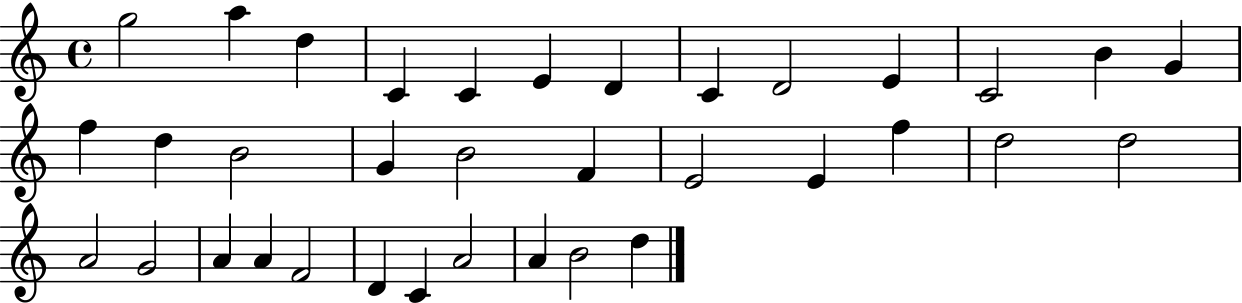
G5/h A5/q D5/q C4/q C4/q E4/q D4/q C4/q D4/h E4/q C4/h B4/q G4/q F5/q D5/q B4/h G4/q B4/h F4/q E4/h E4/q F5/q D5/h D5/h A4/h G4/h A4/q A4/q F4/h D4/q C4/q A4/h A4/q B4/h D5/q